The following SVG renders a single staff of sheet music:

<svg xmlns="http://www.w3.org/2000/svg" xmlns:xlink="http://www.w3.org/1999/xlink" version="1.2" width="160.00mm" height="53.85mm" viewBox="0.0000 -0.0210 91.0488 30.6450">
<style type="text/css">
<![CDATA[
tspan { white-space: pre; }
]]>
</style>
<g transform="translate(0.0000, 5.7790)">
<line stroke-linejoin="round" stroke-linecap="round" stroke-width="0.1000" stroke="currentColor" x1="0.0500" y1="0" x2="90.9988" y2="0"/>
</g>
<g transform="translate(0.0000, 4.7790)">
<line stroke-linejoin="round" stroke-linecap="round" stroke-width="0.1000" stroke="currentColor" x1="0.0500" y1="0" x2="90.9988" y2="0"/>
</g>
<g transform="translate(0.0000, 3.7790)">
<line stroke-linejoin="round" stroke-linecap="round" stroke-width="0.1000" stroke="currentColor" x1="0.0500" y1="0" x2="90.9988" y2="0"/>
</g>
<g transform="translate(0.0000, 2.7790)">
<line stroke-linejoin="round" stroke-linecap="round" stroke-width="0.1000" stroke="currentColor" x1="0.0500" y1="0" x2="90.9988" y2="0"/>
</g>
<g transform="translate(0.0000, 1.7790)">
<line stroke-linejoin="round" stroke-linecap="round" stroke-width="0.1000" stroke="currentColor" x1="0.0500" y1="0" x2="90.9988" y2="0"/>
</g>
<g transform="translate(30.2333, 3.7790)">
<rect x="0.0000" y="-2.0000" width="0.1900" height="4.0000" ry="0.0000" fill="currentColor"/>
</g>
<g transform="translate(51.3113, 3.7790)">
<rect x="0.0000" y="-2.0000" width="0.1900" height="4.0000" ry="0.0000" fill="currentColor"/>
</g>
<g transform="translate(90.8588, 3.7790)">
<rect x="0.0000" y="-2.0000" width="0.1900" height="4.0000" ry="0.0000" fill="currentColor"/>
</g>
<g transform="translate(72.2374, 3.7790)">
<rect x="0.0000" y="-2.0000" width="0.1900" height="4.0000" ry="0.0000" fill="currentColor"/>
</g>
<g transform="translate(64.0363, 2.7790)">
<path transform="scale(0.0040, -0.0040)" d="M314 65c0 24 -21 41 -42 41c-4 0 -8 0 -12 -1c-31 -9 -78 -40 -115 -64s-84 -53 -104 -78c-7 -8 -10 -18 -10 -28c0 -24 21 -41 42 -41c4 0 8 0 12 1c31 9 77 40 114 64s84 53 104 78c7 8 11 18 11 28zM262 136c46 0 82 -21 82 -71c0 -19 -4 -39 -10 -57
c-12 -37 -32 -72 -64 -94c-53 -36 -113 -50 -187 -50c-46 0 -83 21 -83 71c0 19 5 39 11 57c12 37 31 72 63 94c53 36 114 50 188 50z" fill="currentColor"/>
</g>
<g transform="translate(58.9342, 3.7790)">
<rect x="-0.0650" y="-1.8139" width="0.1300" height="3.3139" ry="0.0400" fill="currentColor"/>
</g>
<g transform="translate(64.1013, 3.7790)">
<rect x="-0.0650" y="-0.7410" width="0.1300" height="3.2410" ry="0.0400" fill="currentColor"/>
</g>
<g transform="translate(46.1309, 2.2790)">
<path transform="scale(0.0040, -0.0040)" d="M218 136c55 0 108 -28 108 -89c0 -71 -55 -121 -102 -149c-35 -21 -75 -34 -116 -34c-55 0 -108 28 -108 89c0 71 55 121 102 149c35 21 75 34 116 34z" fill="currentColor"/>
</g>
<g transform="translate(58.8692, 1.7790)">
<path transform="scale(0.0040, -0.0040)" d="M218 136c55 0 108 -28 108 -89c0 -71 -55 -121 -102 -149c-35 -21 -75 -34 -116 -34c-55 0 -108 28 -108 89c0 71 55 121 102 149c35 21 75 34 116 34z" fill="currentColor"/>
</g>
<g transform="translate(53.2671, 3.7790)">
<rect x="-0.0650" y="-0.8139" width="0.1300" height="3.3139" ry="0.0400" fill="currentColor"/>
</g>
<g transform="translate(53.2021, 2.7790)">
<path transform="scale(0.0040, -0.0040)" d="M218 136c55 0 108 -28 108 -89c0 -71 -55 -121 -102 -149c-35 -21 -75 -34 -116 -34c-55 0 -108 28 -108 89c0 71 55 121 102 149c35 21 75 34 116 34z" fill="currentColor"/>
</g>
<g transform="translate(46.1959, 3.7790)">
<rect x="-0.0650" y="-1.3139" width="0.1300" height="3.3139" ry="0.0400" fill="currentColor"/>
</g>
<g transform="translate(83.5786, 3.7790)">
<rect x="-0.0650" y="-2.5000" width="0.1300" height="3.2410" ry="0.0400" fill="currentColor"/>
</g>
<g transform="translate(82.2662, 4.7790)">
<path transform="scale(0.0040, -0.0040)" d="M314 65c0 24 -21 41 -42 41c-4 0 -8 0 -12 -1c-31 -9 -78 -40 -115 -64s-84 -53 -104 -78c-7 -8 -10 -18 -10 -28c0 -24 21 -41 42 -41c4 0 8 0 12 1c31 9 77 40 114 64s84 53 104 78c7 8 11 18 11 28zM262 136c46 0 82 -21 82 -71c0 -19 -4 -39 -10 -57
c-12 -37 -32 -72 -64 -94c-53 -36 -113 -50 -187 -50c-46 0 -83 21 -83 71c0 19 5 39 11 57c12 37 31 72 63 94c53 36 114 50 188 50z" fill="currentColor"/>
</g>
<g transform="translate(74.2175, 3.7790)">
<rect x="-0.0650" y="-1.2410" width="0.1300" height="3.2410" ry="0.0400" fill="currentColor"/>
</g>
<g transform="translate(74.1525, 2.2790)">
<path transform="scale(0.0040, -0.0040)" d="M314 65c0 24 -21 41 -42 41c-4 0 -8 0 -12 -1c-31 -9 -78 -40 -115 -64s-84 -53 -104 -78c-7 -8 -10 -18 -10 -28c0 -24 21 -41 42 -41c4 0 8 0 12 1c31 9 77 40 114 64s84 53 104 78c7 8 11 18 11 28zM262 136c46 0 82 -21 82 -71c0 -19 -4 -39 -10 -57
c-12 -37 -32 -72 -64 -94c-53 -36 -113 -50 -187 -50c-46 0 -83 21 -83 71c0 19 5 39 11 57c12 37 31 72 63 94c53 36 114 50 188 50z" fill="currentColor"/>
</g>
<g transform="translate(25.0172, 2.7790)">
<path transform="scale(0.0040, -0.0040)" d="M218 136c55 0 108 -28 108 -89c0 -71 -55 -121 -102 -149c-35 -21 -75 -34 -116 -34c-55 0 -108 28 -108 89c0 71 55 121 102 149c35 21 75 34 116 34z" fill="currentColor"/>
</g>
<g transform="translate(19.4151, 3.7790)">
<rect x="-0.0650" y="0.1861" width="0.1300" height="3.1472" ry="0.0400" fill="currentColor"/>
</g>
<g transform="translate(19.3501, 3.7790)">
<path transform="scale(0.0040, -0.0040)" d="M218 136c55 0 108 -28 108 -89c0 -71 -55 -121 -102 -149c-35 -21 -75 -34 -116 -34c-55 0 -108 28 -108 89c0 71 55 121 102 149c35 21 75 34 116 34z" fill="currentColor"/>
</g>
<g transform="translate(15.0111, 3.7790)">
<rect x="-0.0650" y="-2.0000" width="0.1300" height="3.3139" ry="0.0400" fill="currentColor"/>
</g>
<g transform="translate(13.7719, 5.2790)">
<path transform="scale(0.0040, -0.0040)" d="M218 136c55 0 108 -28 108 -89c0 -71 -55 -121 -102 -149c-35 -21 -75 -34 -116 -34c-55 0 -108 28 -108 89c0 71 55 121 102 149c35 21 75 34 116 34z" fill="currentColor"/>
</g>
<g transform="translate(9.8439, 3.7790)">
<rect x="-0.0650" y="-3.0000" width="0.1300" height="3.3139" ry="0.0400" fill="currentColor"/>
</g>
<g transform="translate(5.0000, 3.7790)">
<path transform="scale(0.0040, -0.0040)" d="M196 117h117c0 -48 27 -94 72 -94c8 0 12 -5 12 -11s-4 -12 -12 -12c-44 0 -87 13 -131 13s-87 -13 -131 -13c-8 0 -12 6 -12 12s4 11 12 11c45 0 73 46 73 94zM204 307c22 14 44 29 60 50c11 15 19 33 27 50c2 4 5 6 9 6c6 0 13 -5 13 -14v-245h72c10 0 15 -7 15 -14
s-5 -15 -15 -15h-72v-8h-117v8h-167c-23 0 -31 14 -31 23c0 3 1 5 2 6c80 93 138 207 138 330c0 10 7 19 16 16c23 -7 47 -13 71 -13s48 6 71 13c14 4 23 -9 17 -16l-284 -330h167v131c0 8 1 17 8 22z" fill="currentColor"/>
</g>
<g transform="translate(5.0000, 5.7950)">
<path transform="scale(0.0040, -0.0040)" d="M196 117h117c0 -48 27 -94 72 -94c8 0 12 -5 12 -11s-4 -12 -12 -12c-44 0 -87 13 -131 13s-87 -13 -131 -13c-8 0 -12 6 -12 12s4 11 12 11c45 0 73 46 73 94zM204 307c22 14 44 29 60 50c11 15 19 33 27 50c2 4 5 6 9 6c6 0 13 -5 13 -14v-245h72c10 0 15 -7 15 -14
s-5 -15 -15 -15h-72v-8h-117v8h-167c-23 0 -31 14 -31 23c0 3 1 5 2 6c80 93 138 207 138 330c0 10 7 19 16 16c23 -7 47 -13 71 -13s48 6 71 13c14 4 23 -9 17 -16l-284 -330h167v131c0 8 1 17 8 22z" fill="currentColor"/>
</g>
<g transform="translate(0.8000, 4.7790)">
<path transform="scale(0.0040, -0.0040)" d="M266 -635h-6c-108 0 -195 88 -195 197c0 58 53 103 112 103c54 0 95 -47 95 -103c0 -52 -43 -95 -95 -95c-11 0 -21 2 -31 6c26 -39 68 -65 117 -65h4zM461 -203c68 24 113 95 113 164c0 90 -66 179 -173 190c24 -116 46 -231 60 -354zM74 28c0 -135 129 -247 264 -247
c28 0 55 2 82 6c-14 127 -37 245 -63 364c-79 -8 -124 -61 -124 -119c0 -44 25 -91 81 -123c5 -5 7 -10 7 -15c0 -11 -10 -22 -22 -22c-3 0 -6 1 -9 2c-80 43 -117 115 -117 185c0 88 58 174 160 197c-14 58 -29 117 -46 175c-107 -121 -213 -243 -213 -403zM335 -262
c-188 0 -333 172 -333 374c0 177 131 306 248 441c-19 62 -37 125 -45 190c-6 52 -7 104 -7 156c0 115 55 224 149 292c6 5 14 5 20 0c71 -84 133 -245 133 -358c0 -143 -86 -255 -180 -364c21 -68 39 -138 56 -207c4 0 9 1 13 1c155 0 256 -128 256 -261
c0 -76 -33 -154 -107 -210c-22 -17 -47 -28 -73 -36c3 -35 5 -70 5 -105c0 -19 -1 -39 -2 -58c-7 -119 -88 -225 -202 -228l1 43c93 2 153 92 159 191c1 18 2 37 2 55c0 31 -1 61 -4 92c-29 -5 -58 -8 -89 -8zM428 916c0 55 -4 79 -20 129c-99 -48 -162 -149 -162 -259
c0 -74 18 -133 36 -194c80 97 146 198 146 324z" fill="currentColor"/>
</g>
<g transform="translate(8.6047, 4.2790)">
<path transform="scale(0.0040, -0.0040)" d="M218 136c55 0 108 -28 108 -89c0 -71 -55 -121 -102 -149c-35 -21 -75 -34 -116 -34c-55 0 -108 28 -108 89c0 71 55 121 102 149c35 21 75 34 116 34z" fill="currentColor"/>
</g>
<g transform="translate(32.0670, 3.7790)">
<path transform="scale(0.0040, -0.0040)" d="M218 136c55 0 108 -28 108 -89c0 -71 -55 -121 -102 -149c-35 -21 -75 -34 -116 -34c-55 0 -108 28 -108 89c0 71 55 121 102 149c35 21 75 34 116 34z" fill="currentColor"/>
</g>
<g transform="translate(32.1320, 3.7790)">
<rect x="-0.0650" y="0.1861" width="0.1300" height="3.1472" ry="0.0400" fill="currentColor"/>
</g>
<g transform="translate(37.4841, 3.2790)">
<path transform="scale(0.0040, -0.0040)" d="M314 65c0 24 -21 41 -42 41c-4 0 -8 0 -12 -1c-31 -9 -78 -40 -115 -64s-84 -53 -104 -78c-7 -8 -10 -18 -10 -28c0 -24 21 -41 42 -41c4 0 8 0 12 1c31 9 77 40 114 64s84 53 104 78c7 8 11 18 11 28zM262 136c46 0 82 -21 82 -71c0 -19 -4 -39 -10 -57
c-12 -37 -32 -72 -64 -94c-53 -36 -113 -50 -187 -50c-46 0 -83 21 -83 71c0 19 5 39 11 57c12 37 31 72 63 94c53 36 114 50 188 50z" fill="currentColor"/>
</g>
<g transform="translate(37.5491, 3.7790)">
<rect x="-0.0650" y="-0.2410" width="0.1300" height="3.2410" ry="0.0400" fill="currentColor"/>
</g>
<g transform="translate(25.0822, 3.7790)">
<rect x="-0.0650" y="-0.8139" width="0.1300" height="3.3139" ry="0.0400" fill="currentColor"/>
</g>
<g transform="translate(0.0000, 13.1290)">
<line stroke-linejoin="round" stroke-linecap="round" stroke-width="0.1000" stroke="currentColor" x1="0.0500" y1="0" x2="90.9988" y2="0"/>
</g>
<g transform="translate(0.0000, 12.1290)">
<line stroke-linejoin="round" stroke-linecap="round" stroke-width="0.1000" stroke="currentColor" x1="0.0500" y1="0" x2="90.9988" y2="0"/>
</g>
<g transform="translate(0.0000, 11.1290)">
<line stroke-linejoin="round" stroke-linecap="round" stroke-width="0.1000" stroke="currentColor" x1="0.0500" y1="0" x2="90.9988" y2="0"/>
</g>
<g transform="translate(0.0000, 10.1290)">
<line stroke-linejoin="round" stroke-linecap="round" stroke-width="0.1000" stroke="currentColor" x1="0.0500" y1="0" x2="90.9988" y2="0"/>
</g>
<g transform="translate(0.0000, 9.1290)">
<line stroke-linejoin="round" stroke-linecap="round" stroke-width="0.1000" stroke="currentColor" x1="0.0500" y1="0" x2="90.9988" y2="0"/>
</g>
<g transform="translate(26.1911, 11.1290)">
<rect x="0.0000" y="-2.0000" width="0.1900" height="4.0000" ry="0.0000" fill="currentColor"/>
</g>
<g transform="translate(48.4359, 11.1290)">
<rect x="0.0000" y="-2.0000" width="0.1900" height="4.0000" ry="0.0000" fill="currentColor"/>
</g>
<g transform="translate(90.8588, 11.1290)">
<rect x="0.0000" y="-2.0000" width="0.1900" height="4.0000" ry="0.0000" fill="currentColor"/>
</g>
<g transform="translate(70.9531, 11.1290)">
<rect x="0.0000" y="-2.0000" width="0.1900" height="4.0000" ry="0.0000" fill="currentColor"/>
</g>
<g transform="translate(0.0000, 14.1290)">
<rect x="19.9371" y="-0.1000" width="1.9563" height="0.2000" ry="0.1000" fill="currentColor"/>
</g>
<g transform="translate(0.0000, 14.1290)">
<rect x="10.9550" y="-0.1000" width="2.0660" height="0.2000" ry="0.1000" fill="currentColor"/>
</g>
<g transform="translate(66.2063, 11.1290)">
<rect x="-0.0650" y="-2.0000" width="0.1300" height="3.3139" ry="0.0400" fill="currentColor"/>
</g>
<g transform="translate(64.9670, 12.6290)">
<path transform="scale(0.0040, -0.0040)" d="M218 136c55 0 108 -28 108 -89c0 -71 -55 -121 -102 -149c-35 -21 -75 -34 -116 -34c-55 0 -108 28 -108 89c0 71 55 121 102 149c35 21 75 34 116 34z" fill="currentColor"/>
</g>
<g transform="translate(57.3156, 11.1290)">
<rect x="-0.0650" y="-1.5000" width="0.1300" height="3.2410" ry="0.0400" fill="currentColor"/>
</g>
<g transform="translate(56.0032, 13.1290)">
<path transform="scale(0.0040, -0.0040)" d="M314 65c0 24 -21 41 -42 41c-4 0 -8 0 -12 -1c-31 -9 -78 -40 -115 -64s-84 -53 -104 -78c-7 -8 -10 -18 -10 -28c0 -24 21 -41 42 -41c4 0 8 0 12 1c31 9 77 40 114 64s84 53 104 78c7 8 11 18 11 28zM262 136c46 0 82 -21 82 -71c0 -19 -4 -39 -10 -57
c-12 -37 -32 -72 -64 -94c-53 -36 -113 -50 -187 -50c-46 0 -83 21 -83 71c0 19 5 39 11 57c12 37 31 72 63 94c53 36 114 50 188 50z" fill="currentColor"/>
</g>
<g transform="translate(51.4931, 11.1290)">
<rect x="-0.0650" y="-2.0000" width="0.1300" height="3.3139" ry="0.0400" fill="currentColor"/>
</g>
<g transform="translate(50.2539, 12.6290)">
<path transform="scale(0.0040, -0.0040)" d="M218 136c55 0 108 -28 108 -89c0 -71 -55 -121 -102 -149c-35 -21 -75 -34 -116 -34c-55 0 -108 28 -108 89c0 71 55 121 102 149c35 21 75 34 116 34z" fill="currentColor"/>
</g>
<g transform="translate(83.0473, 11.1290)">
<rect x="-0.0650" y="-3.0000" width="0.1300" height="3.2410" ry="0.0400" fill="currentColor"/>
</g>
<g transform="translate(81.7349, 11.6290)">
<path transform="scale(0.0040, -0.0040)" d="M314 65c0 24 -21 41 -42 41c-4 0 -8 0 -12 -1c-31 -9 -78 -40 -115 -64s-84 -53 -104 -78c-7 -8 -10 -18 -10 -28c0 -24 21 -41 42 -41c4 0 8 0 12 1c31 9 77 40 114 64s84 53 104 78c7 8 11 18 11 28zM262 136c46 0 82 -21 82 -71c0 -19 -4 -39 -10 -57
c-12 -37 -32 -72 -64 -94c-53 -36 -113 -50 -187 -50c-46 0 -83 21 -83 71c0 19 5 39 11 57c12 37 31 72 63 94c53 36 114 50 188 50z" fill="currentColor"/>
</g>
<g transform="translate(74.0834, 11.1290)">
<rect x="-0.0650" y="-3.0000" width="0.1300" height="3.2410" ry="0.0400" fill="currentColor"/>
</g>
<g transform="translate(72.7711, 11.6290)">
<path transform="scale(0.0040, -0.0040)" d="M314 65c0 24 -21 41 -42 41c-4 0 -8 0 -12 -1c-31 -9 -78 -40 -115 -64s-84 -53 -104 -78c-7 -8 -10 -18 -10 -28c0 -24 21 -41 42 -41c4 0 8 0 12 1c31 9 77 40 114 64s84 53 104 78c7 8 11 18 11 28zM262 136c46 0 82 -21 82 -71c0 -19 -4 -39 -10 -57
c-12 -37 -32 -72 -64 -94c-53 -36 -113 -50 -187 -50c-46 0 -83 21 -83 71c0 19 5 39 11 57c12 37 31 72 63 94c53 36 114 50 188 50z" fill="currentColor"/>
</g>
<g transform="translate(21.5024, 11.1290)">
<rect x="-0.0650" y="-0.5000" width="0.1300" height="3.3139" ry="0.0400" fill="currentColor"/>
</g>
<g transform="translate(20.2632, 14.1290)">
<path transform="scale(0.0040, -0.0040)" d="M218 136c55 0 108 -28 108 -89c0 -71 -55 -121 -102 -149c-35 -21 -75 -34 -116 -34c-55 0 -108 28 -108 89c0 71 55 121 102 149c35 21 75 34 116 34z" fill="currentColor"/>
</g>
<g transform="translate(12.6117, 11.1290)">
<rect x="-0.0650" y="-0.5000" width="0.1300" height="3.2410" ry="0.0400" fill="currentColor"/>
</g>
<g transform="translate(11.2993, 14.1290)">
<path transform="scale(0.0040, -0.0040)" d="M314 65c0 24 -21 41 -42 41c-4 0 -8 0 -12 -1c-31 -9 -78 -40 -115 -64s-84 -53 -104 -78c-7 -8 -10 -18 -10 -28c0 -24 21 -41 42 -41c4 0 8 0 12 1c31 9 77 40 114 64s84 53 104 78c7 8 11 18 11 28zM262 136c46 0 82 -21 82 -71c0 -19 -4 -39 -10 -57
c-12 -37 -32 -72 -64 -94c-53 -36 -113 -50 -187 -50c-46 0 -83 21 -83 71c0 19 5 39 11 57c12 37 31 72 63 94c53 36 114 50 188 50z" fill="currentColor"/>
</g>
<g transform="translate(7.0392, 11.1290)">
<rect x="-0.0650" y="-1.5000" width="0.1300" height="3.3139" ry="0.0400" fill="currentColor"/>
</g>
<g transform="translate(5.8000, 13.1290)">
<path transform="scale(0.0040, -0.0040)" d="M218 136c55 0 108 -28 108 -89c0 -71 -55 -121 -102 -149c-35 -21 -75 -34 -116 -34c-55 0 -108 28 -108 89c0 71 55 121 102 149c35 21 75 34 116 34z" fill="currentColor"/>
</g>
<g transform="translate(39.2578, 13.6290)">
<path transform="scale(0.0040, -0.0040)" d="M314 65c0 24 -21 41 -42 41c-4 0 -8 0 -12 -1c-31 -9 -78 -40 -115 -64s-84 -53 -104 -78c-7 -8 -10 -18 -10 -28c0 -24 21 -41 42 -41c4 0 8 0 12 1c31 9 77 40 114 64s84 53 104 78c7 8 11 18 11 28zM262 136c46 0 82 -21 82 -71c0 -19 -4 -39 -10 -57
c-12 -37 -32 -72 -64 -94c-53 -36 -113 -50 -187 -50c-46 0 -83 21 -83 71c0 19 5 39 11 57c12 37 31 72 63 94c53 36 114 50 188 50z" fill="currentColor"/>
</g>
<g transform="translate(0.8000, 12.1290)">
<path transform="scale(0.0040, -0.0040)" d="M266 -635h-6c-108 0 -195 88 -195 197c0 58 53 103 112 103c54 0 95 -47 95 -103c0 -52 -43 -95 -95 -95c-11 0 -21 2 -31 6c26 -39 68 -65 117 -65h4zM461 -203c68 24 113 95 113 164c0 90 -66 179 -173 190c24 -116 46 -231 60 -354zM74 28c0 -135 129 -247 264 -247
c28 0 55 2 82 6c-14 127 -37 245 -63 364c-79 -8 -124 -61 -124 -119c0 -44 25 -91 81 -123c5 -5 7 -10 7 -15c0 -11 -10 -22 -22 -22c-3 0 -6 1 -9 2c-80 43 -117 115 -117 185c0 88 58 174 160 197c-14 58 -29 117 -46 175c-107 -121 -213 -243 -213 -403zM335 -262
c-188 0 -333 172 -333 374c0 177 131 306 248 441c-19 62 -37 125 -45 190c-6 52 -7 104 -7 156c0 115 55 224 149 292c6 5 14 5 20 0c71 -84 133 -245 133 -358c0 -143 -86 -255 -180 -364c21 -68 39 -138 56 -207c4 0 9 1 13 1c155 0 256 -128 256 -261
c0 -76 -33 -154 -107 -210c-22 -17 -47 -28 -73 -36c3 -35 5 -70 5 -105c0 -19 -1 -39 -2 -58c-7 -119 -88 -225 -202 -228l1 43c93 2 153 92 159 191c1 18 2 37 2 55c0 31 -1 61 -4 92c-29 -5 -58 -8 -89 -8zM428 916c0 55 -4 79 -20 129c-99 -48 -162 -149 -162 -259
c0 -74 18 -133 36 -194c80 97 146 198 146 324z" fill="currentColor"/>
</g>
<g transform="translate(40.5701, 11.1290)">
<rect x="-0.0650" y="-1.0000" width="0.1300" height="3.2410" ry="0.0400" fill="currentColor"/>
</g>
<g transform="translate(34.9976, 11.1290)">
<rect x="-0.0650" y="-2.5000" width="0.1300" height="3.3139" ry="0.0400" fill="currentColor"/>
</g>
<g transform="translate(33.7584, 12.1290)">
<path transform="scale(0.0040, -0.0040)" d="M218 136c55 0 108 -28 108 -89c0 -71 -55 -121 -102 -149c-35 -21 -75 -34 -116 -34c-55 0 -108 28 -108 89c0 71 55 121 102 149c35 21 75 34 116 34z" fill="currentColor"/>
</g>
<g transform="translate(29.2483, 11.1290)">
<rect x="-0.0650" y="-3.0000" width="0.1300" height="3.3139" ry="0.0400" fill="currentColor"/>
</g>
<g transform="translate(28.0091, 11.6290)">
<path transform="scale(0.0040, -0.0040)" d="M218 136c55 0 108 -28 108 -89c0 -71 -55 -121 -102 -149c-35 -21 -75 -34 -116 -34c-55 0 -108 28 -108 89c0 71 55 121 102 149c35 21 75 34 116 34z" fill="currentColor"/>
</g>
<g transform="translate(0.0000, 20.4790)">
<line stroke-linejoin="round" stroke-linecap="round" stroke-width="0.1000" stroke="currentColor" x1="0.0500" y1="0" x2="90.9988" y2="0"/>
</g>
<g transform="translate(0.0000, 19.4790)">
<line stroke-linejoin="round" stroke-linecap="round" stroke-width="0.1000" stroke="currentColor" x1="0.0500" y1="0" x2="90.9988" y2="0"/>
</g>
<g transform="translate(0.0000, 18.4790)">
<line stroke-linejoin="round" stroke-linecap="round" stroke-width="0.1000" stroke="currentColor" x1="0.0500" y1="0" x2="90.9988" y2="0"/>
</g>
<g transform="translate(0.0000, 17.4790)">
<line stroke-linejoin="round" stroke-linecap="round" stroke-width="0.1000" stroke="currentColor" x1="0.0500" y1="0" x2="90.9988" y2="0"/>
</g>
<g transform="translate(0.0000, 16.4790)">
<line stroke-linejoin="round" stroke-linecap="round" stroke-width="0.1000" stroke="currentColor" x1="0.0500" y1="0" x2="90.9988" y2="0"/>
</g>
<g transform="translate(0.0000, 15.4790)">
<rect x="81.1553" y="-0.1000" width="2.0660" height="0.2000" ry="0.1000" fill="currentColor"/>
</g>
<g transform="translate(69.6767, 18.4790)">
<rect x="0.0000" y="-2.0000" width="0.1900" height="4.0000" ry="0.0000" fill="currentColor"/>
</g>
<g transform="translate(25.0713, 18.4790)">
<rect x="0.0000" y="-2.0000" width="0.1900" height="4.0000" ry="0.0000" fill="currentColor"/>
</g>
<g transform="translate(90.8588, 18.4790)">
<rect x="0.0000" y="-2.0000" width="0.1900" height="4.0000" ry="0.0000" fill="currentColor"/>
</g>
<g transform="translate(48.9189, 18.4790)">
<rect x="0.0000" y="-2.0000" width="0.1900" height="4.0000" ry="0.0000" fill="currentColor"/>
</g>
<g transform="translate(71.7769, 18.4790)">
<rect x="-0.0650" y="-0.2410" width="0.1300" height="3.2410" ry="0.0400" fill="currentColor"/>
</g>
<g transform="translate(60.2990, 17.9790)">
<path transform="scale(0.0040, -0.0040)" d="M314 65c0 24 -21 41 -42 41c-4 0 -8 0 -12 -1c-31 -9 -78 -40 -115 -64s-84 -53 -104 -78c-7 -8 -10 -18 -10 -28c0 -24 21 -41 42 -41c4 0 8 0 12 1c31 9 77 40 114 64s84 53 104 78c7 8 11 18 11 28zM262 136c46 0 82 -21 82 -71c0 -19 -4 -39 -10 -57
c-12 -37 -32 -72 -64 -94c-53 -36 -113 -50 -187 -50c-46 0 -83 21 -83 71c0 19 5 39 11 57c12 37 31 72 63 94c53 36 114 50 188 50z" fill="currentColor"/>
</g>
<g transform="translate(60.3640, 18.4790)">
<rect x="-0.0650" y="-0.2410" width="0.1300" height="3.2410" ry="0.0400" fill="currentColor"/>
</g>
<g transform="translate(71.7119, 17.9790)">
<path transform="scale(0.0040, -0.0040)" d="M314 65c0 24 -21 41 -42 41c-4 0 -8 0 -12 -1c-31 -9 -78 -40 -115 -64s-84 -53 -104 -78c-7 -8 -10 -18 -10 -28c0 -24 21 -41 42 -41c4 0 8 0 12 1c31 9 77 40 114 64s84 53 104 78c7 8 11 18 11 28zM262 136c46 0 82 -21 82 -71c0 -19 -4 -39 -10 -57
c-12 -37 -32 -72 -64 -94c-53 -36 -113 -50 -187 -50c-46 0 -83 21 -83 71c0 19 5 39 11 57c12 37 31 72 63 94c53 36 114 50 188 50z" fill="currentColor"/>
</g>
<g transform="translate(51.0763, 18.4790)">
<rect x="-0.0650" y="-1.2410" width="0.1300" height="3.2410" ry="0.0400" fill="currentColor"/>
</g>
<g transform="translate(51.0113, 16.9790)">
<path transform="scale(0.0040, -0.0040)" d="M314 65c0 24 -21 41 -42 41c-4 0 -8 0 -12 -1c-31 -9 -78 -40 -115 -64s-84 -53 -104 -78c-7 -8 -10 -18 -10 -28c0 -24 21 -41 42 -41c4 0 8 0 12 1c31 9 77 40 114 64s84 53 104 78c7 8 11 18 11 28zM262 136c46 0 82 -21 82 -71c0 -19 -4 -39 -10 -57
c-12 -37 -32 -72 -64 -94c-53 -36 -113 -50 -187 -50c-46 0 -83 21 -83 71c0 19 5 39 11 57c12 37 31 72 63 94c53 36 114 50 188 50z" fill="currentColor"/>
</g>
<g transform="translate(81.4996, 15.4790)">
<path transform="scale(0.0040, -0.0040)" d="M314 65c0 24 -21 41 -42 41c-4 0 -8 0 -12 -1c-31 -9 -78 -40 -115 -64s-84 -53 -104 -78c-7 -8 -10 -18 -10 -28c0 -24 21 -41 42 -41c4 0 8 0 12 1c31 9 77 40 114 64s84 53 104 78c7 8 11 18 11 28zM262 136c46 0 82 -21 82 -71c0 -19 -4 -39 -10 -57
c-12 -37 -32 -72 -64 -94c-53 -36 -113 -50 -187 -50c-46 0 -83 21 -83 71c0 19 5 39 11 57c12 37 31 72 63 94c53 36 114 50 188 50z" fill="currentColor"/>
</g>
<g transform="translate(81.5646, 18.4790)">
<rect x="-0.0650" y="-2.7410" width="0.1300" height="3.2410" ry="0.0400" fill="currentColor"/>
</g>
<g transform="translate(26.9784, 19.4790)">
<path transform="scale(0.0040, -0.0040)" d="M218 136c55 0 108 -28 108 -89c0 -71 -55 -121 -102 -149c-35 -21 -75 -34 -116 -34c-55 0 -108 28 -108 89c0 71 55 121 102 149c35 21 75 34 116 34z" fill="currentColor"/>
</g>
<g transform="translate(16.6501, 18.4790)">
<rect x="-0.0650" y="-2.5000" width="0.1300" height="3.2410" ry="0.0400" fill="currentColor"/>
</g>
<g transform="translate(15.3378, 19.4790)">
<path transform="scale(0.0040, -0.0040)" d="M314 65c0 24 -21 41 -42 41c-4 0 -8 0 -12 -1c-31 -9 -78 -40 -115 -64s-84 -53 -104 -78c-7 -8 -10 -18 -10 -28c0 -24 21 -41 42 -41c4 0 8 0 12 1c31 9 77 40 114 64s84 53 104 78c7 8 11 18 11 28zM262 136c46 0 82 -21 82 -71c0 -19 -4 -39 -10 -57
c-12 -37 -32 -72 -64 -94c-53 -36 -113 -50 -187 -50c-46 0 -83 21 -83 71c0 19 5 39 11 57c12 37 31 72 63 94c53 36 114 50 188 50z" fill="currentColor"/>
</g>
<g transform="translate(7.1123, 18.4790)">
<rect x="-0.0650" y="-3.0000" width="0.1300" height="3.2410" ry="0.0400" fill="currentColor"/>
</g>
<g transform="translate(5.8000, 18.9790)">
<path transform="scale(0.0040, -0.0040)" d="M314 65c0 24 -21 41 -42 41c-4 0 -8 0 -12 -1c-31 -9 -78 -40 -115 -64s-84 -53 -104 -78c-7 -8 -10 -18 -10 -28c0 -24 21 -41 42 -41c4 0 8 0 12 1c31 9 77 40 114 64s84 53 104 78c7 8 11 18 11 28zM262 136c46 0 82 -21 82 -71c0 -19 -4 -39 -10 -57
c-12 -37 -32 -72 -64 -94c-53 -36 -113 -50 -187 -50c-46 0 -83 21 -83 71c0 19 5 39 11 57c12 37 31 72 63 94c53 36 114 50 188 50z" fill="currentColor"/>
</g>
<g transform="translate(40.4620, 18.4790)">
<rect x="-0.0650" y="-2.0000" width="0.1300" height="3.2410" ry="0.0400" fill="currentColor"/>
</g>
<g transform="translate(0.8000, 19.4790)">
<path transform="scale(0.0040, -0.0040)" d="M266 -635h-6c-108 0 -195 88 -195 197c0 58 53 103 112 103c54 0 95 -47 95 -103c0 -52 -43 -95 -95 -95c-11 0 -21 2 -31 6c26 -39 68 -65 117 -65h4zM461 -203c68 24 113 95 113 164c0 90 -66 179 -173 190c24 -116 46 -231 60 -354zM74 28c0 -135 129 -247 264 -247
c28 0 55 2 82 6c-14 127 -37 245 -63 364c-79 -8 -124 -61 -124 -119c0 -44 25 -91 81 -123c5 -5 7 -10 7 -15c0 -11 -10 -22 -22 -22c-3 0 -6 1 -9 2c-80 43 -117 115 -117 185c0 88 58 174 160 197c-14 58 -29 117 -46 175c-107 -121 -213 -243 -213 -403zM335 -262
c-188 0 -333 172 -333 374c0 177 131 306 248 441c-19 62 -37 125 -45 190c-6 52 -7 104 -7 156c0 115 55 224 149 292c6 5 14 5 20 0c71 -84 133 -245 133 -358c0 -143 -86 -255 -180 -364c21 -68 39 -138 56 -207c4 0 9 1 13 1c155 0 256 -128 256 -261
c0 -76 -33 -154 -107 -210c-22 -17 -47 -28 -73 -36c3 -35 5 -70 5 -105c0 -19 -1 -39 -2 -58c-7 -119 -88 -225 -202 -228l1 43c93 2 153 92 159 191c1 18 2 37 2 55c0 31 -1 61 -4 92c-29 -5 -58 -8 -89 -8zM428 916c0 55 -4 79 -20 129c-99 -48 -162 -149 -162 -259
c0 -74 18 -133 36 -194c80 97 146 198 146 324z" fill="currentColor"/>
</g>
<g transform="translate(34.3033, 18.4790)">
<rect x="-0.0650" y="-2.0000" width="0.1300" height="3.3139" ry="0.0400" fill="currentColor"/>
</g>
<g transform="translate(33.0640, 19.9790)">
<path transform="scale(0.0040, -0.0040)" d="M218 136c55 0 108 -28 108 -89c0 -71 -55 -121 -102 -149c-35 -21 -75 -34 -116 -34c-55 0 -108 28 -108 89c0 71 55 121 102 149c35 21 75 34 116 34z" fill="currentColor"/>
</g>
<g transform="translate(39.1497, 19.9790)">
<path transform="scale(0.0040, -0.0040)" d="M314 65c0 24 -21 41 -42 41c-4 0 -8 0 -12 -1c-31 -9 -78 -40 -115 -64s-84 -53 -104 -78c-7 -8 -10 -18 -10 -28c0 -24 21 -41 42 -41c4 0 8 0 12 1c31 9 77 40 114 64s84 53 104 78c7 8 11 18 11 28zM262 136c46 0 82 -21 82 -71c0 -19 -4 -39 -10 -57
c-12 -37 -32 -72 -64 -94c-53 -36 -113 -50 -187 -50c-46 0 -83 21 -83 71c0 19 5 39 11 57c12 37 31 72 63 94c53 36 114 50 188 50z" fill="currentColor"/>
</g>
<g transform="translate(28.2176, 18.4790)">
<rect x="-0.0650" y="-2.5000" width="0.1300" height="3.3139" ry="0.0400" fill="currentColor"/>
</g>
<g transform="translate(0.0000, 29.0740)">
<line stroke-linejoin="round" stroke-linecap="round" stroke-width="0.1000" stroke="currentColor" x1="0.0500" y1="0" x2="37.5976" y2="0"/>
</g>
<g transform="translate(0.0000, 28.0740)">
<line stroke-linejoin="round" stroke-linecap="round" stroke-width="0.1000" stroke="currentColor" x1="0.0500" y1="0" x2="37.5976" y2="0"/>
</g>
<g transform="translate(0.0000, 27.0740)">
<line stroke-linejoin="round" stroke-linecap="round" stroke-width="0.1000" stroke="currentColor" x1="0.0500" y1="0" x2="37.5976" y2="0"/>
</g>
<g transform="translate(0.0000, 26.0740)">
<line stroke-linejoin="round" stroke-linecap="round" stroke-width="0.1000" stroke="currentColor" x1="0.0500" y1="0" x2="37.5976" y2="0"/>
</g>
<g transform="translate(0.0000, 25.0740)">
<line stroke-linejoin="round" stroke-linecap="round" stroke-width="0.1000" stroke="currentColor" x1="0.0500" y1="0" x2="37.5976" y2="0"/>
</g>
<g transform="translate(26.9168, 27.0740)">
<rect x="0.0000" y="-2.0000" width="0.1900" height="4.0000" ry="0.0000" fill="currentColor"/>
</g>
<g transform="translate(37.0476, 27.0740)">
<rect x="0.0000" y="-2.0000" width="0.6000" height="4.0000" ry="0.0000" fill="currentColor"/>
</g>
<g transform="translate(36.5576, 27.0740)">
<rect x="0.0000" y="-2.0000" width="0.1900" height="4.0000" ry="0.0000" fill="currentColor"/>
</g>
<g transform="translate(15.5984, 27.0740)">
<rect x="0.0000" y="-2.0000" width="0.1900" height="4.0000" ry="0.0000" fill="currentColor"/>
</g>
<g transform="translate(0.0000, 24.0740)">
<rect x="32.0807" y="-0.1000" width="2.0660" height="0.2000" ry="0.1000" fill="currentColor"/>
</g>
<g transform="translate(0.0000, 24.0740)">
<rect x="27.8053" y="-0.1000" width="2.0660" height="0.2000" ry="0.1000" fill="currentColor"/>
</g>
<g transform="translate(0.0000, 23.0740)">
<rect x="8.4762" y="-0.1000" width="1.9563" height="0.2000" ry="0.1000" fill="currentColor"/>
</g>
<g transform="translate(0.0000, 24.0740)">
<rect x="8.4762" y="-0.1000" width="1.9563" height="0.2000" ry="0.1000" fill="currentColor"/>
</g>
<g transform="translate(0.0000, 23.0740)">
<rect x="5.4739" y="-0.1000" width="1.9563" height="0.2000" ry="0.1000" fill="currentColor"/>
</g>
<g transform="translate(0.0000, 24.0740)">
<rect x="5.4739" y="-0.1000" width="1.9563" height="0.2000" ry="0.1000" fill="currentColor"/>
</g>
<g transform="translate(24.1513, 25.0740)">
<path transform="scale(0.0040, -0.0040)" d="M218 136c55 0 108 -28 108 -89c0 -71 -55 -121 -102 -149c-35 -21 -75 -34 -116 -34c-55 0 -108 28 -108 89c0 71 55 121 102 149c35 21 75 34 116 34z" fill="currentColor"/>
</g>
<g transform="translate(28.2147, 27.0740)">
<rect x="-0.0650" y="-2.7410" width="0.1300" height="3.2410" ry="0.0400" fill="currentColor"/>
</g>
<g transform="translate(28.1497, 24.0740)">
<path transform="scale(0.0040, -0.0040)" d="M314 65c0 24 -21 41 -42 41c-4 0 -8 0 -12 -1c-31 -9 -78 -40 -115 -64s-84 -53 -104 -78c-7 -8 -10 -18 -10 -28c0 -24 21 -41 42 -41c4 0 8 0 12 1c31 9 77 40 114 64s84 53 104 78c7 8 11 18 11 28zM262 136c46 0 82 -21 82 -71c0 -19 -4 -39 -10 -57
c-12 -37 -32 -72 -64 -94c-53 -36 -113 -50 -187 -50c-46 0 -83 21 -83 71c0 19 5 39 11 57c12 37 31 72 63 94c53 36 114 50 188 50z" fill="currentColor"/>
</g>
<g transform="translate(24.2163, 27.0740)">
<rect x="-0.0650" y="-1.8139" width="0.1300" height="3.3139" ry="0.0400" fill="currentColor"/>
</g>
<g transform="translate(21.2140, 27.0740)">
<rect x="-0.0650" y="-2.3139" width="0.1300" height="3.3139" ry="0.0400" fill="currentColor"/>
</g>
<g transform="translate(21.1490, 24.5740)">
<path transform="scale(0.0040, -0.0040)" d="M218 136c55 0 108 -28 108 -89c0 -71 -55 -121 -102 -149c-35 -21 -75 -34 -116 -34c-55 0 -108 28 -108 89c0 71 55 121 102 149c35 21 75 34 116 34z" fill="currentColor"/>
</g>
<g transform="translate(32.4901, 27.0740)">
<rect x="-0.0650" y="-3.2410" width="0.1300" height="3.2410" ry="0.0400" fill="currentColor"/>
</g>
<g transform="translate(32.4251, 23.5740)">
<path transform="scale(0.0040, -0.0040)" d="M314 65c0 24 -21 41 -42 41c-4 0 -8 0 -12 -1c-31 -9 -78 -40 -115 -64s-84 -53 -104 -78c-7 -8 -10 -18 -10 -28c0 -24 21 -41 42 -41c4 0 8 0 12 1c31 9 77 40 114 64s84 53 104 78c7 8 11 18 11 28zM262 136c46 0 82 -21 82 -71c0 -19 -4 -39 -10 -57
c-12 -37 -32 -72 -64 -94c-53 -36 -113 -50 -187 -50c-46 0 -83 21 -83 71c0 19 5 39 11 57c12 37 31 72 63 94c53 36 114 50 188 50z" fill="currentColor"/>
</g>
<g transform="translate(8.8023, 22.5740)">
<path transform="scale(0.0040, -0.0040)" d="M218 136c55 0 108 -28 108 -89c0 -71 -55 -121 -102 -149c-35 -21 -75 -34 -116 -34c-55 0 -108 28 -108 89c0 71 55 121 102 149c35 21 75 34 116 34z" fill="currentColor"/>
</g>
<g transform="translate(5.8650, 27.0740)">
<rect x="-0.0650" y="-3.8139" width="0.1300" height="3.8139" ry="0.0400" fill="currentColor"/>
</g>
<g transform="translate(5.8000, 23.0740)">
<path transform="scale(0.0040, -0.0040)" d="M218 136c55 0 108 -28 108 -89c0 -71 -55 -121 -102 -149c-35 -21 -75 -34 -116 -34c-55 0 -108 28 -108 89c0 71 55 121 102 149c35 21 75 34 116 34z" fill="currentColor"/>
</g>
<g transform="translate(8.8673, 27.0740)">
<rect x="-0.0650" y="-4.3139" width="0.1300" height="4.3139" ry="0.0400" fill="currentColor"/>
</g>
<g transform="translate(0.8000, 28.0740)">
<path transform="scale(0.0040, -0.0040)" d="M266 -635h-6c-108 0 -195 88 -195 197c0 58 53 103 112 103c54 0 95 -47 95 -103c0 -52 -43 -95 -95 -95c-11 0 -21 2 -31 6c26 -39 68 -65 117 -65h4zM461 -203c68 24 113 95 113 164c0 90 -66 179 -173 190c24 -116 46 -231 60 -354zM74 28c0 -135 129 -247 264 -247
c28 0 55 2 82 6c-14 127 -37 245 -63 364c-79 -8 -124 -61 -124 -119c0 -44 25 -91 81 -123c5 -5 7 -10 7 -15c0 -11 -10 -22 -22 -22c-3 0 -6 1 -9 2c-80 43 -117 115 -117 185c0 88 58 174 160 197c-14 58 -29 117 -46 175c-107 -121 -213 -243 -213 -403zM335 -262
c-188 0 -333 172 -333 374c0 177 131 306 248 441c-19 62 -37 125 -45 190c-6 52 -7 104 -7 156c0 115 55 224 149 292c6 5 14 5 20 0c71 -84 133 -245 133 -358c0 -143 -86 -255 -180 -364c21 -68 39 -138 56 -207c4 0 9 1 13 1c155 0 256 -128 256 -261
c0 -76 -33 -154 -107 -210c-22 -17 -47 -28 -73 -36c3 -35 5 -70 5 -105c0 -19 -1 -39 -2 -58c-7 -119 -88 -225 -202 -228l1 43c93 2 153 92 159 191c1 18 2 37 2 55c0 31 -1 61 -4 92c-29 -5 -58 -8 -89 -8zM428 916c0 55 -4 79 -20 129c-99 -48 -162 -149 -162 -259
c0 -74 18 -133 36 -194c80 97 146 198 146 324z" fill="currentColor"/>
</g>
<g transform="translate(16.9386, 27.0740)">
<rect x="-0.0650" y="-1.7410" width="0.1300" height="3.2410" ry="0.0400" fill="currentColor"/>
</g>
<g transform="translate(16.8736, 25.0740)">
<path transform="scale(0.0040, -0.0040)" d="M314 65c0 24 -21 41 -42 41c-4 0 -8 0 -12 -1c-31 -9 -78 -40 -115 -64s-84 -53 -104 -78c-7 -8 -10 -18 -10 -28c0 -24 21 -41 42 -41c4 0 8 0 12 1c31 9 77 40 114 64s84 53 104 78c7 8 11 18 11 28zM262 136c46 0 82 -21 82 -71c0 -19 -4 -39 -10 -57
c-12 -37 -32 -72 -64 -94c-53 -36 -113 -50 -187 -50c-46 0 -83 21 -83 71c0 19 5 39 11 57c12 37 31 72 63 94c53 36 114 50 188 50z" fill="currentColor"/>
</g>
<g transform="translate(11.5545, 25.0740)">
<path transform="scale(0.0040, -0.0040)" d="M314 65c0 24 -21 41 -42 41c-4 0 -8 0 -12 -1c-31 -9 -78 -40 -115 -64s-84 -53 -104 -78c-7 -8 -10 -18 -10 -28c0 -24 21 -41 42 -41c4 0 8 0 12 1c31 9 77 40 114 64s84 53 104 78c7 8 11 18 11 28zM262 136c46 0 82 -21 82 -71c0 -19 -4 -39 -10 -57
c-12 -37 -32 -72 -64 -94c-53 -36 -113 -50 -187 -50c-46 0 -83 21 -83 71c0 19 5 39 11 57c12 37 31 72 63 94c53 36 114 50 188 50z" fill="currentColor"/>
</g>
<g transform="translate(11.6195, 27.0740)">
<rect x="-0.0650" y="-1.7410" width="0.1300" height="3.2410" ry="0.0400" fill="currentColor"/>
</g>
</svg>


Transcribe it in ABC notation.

X:1
T:
M:4/4
L:1/8
K:C
A2 F2 B2 d2 | B2 c4 e2 | d2 f2 d4 | e4 G4 |
E2 C4 C2 | A2 G2 D4 | F2 E4 F2 | A4 A4 |
A4 G4 | G2 F2 F4 | e4 c4 | c4 a4 |
c'2 d'2 f4 | f4 g2 f2 | a4 b4 |]